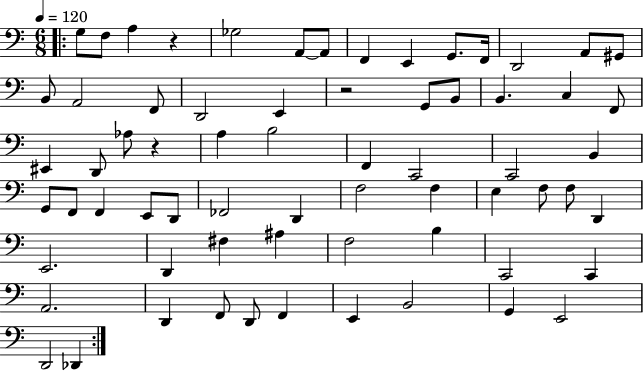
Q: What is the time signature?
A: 6/8